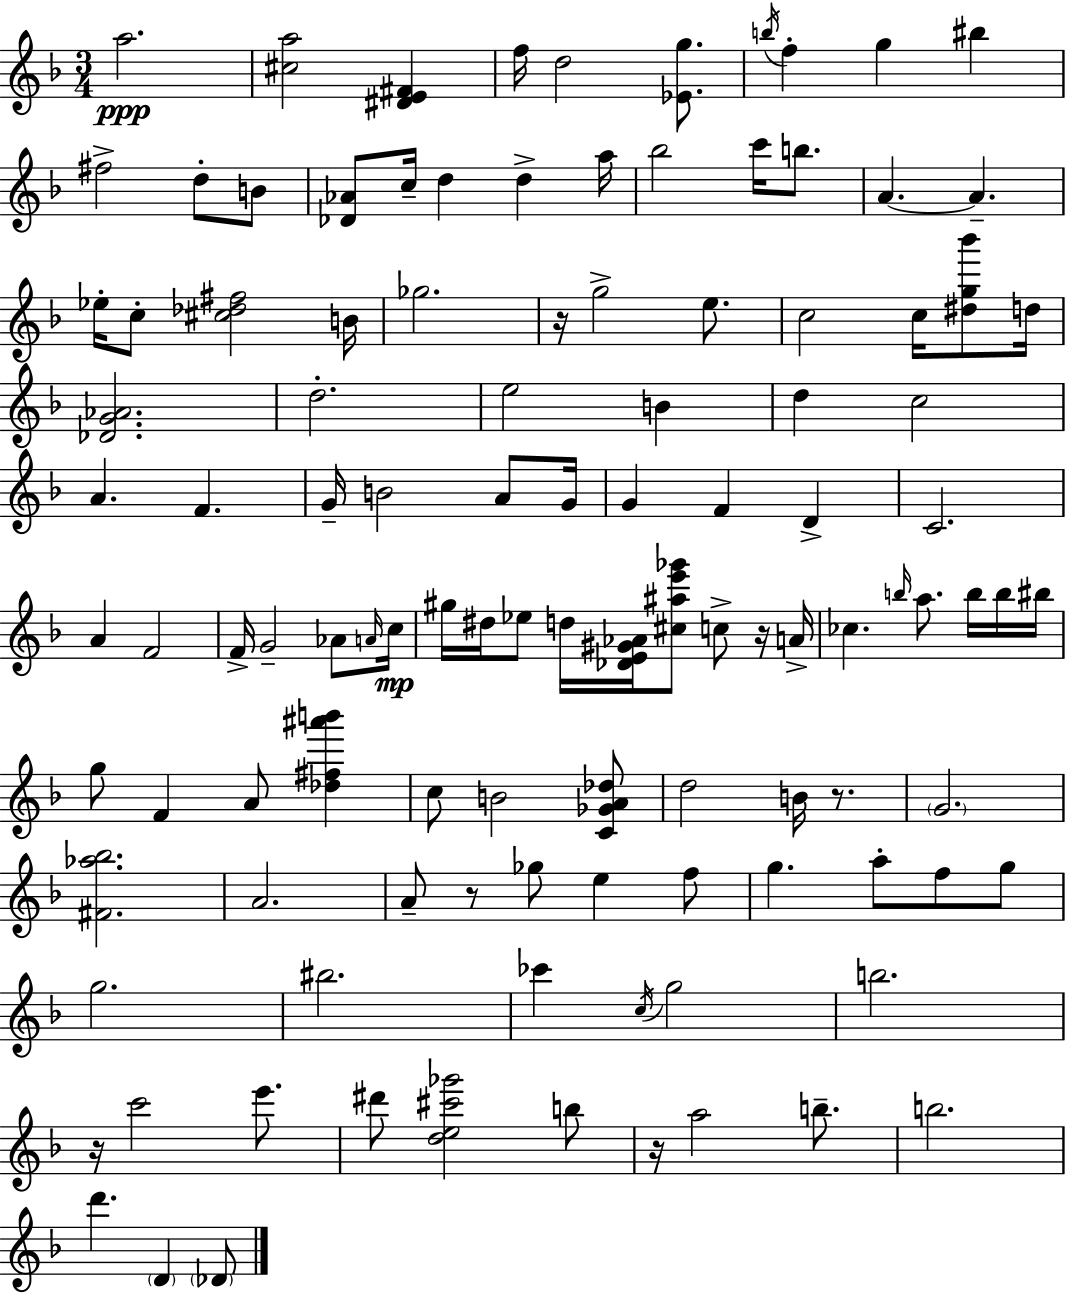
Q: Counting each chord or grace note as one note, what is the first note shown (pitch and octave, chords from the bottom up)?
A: A5